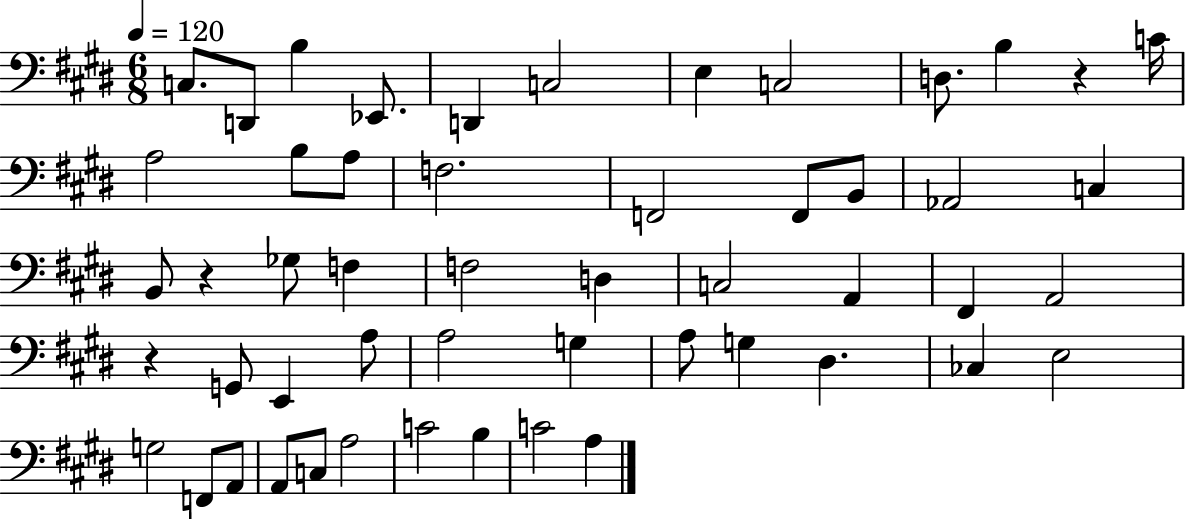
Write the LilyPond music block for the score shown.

{
  \clef bass
  \numericTimeSignature
  \time 6/8
  \key e \major
  \tempo 4 = 120
  c8. d,8 b4 ees,8. | d,4 c2 | e4 c2 | d8. b4 r4 c'16 | \break a2 b8 a8 | f2. | f,2 f,8 b,8 | aes,2 c4 | \break b,8 r4 ges8 f4 | f2 d4 | c2 a,4 | fis,4 a,2 | \break r4 g,8 e,4 a8 | a2 g4 | a8 g4 dis4. | ces4 e2 | \break g2 f,8 a,8 | a,8 c8 a2 | c'2 b4 | c'2 a4 | \break \bar "|."
}